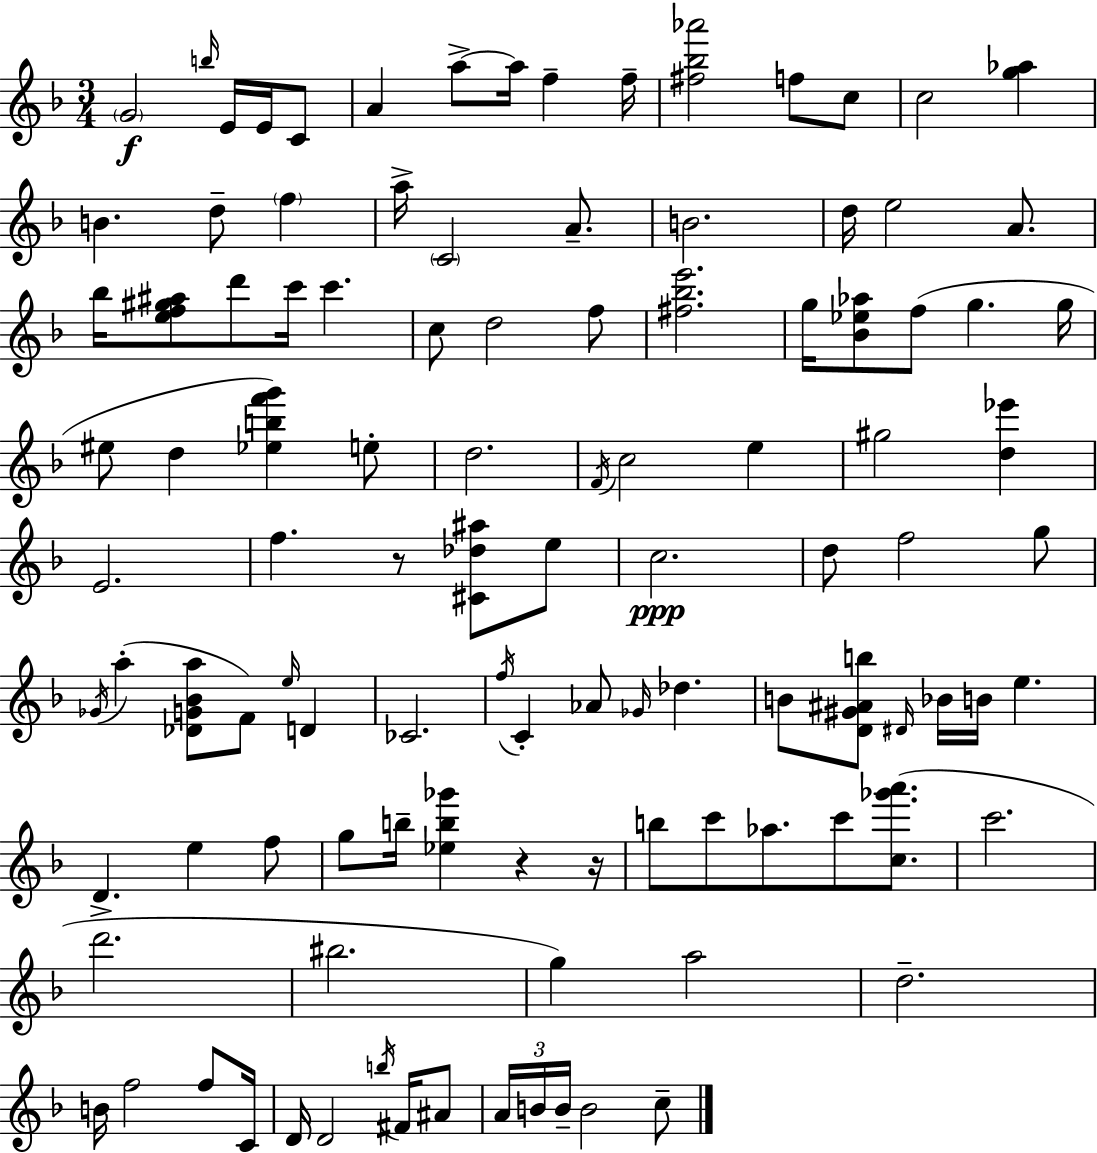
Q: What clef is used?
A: treble